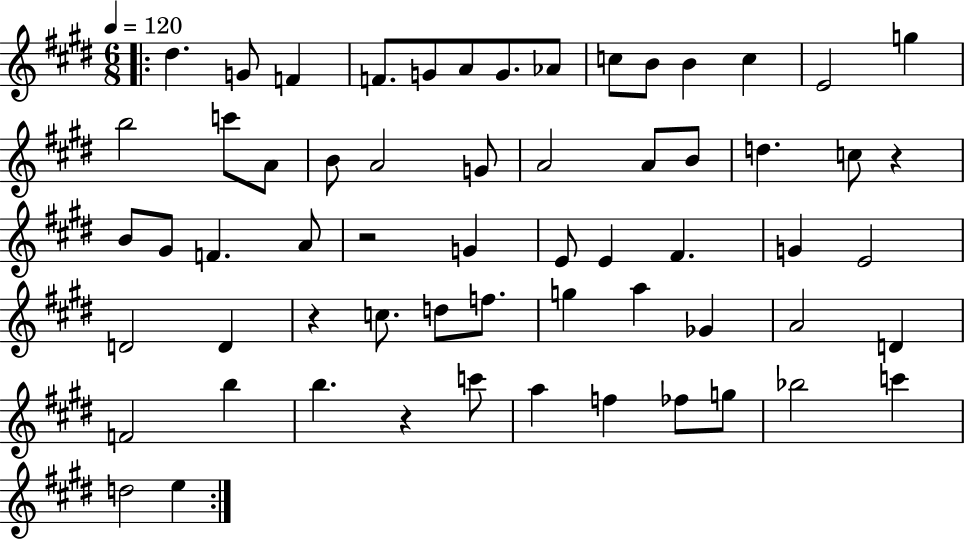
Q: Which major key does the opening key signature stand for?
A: E major